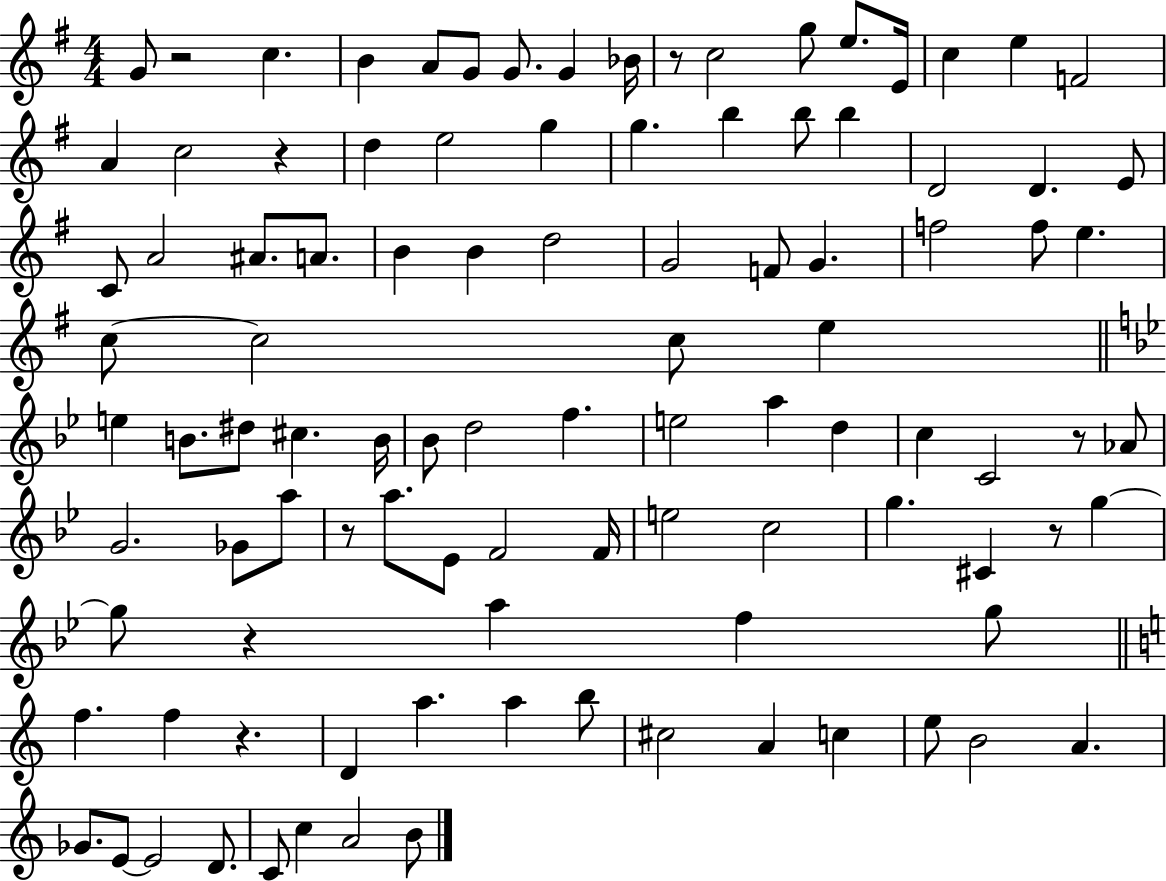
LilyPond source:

{
  \clef treble
  \numericTimeSignature
  \time 4/4
  \key g \major
  g'8 r2 c''4. | b'4 a'8 g'8 g'8. g'4 bes'16 | r8 c''2 g''8 e''8. e'16 | c''4 e''4 f'2 | \break a'4 c''2 r4 | d''4 e''2 g''4 | g''4. b''4 b''8 b''4 | d'2 d'4. e'8 | \break c'8 a'2 ais'8. a'8. | b'4 b'4 d''2 | g'2 f'8 g'4. | f''2 f''8 e''4. | \break c''8~ c''2 c''8 e''4 | \bar "||" \break \key g \minor e''4 b'8. dis''8 cis''4. b'16 | bes'8 d''2 f''4. | e''2 a''4 d''4 | c''4 c'2 r8 aes'8 | \break g'2. ges'8 a''8 | r8 a''8. ees'8 f'2 f'16 | e''2 c''2 | g''4. cis'4 r8 g''4~ | \break g''8 r4 a''4 f''4 g''8 | \bar "||" \break \key c \major f''4. f''4 r4. | d'4 a''4. a''4 b''8 | cis''2 a'4 c''4 | e''8 b'2 a'4. | \break ges'8. e'8~ e'2 d'8. | c'8 c''4 a'2 b'8 | \bar "|."
}